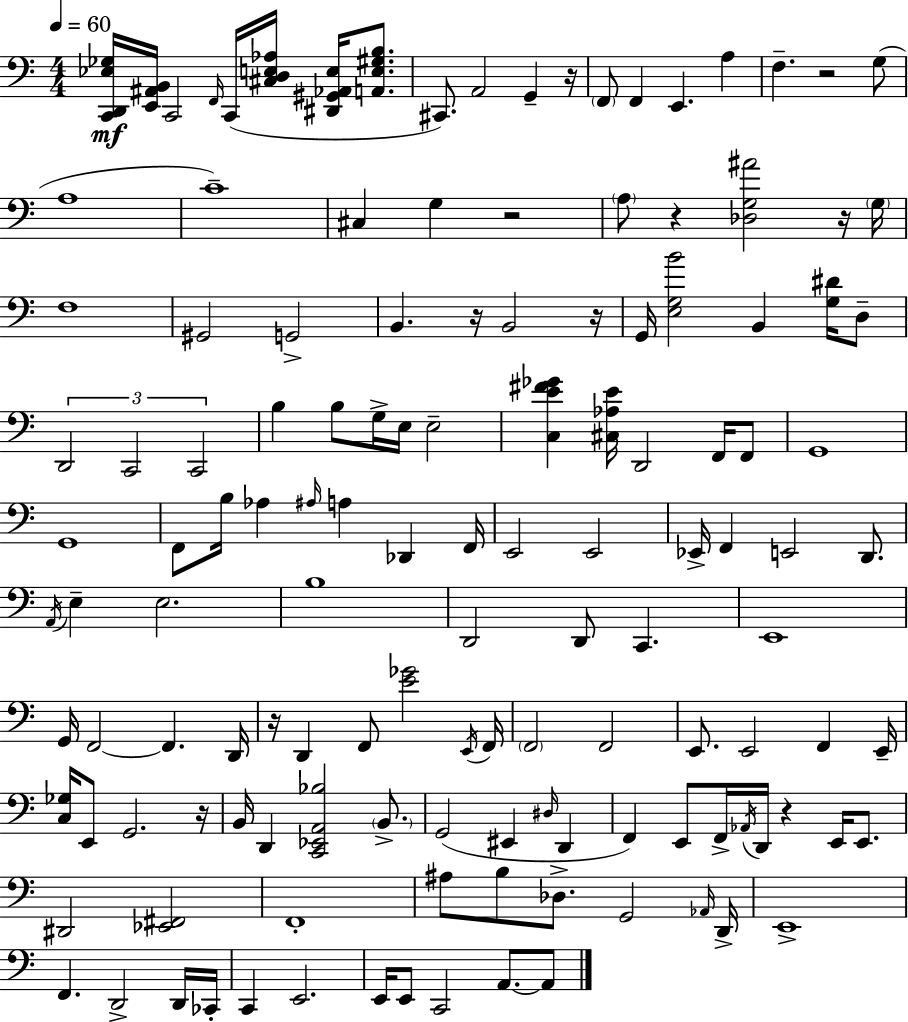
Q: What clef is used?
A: bass